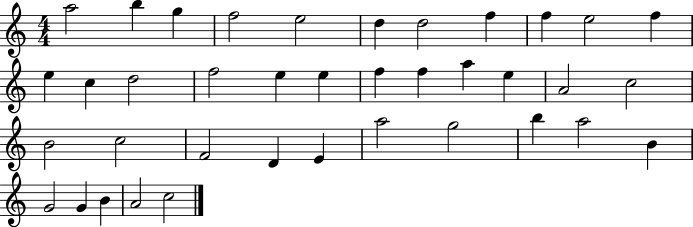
X:1
T:
M:4/4
L:1/8
K:C
a4 b2 g2 | f4 e4 | d2 d4 f2 | f2 e4 f2 |
e2 c2 d4 | f4 e2 e2 | f2 f2 a2 e2 | A4 c4 |
B4 c4 | F4 D2 E2 | a4 g4 | b2 a4 B2 |
G4 G2 B2 | A4 c4 |]